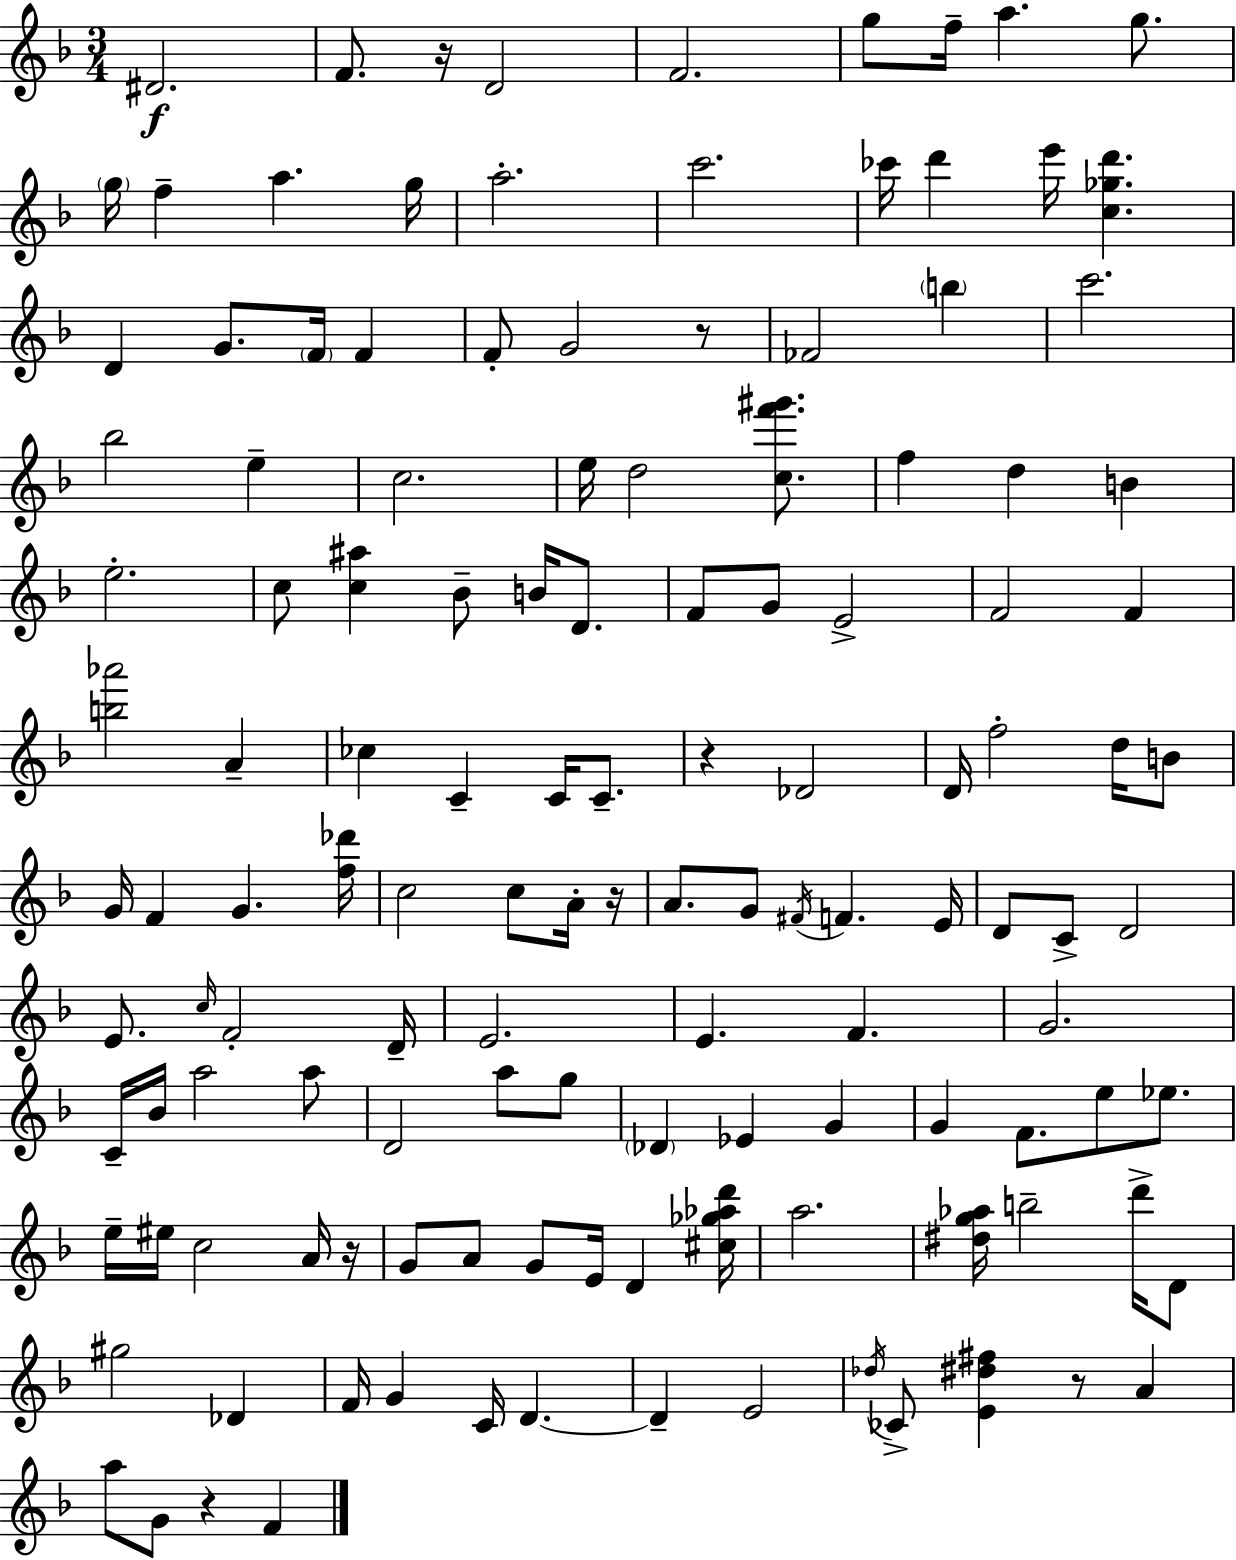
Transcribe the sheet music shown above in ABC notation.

X:1
T:
M:3/4
L:1/8
K:Dm
!f!^D6 | F3/2 z/2 D4 | F6 | g !tenuto!f/2 a3 g3/2 |
g/2 !tenuto!f2 a3 g/2 | .a6 | c'6 | _c'/2 d'2 e'/2 [=c_gd']3 |
D2 G3/2 F/2 F2 | .F G4 z | _F4 =b2 | c'6 |
b4 !tenuto!e2 | c6 | e/2 d4 [cf'^g']3/2 | f2 d2 =B2 |
.e6 | c [c^a]2 !tenuto!B =B/2 D3/2 | F G !accent!E4 | F4 F2 |
[=b_a']4 !tenuto!=A2 | _c2 !tenuto!=C2 =C/2 !tenuto!=C3/2 | z2 _D4 | D/2 .f4 d/2 =B |
G/2 F2 G3 [f_d']/2 | c4 c .A/2 z/2 | A3/2 G {/^F/2} =F3 E/2 | D !accent!C D4 |
E3/2 {c/2} .F4 !tenuto!D/2 | E6 | E3 F3 | G6 |
!tenuto!C/2 B/2 a4 a | D4 a g | _D2 _E2 G2 | G2 F3/2 e _e3/2 |
!tenuto!e/2 ^e/2 c4 A/2 z/2 | G A G E/2 D2 [^c_g_ad']/2 | a6 | [^dg_a]/2 !tenuto!=b4 !accent!=d'/2 =D |
^g4 _D2 | F/2 G2 C/2 D3- | !tenuto!D2 E4 | {/_d/2} !accent!_C [E^d^f]2 z A2 |
a G z2 F2 |]